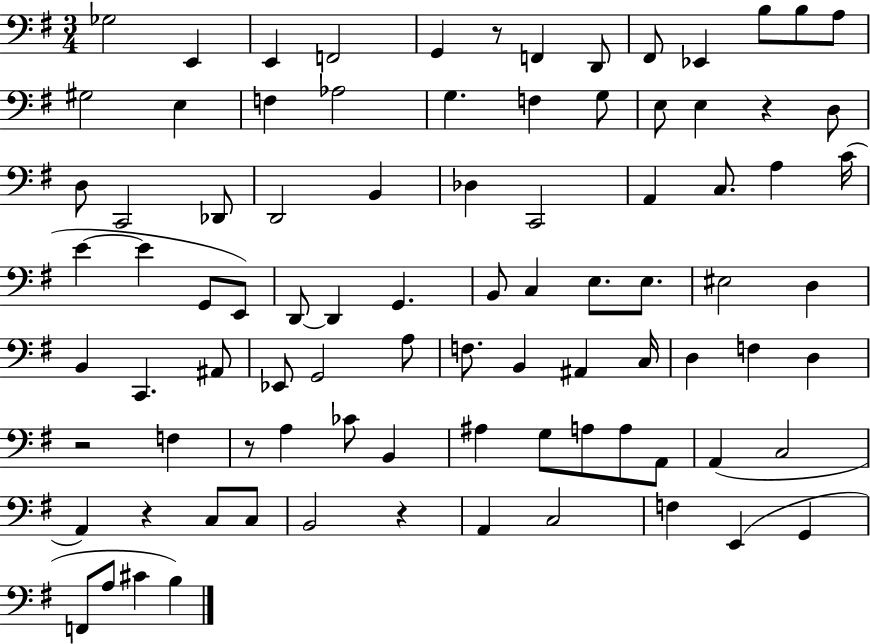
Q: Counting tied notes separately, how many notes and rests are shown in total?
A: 89